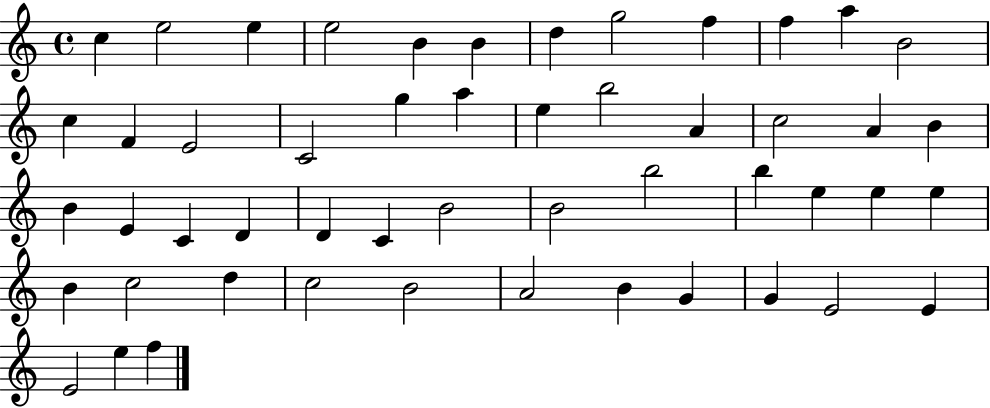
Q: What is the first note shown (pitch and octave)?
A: C5